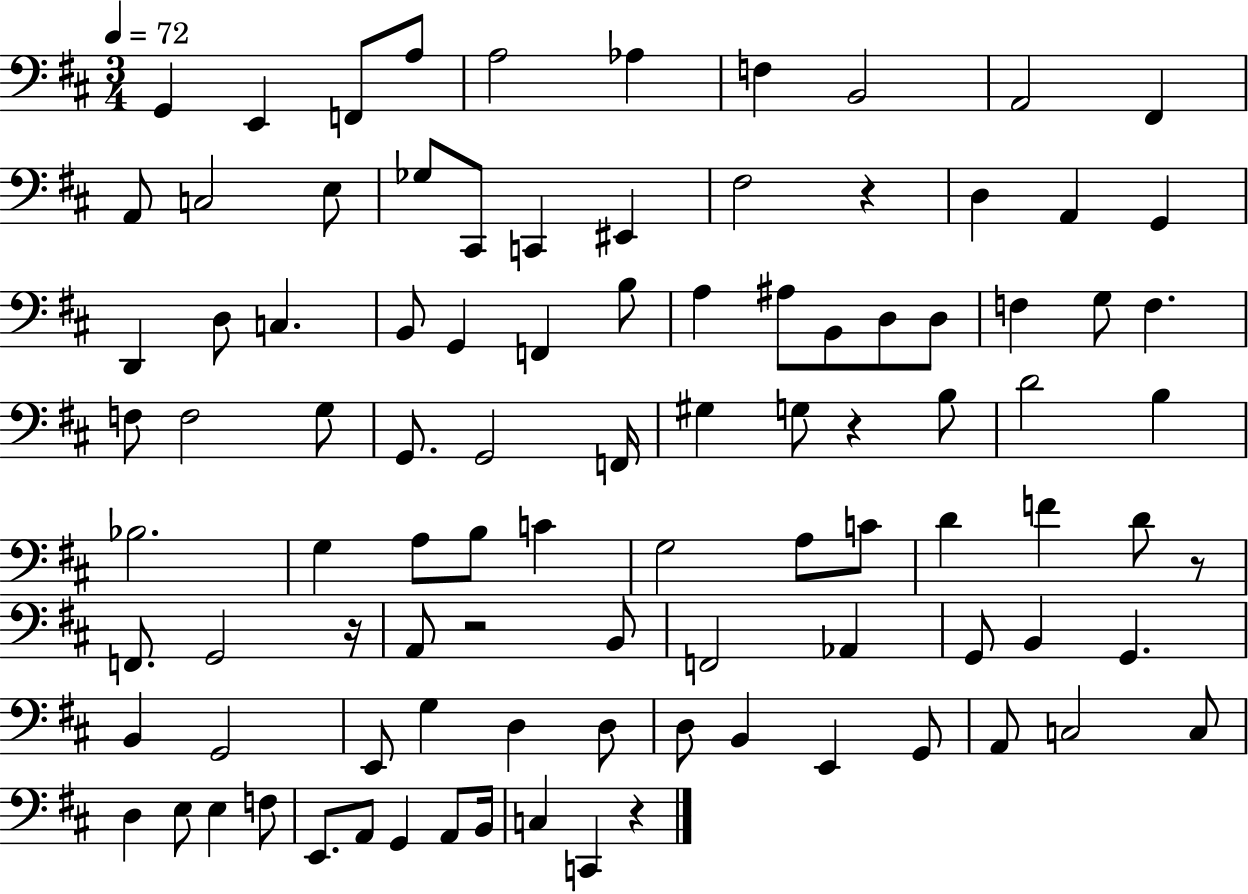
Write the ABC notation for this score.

X:1
T:
M:3/4
L:1/8
Q:1/4=72
K:D clef=bass
G,,2 E,,2 =F,, A, | A,4 _A,2 | =F,2 B,,4 | A,,4 F,,2 |
A,, =C,4 E, | _G, C,, =C,,2 ^E,,2 | F,4 z2 | D,2 A,,2 G,,2 |
D,,2 D, =C,3 | B,, G,,2 =F,,2 B, | A,2 ^A, B,, D, D, | =F,2 G, =F,3 |
=F, =F,4 G, | G,,3/2 G,,4 =F,,/2 | ^G,2 =G, z2 B, | D4 B,2 |
_B,6 | G,2 A, B, =C2 | G,4 A, =C | D2 =F2 D z |
=F,,3/2 G,,4 z/2 | A,, z4 B,, | =F,,4 _A,,2 | G,, B,,2 G,,3 |
B,,2 G,,4 | E,, G,2 D,2 D, | D, B,,2 E,,2 G,, | A,, =C,4 =C, |
D,2 E, E,2 =F, | E,,3/2 A,, G,,2 A,, B,,/2 | =C,2 =C,,2 z2 |]